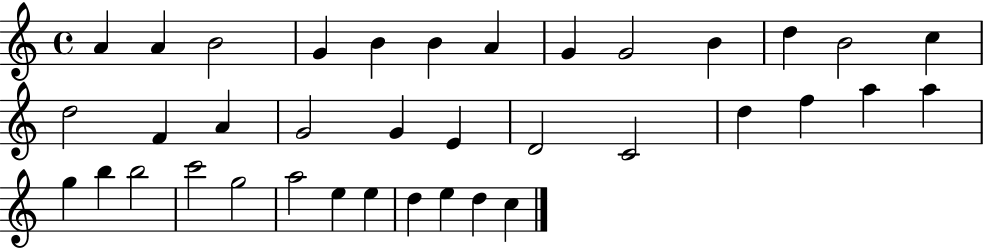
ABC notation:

X:1
T:
M:C
L:1/8
K:C
A2 A2 B4 | G2 B2 B2 A2 | G2 G4 B2 | d2 B4 c2 |
d4 F2 A2 | G4 G2 E2 | D4 C4 | d2 f2 a2 a2 |
g2 b2 b4 | c'4 g4 | a4 e2 e2 | d2 e2 d2 c2 |]